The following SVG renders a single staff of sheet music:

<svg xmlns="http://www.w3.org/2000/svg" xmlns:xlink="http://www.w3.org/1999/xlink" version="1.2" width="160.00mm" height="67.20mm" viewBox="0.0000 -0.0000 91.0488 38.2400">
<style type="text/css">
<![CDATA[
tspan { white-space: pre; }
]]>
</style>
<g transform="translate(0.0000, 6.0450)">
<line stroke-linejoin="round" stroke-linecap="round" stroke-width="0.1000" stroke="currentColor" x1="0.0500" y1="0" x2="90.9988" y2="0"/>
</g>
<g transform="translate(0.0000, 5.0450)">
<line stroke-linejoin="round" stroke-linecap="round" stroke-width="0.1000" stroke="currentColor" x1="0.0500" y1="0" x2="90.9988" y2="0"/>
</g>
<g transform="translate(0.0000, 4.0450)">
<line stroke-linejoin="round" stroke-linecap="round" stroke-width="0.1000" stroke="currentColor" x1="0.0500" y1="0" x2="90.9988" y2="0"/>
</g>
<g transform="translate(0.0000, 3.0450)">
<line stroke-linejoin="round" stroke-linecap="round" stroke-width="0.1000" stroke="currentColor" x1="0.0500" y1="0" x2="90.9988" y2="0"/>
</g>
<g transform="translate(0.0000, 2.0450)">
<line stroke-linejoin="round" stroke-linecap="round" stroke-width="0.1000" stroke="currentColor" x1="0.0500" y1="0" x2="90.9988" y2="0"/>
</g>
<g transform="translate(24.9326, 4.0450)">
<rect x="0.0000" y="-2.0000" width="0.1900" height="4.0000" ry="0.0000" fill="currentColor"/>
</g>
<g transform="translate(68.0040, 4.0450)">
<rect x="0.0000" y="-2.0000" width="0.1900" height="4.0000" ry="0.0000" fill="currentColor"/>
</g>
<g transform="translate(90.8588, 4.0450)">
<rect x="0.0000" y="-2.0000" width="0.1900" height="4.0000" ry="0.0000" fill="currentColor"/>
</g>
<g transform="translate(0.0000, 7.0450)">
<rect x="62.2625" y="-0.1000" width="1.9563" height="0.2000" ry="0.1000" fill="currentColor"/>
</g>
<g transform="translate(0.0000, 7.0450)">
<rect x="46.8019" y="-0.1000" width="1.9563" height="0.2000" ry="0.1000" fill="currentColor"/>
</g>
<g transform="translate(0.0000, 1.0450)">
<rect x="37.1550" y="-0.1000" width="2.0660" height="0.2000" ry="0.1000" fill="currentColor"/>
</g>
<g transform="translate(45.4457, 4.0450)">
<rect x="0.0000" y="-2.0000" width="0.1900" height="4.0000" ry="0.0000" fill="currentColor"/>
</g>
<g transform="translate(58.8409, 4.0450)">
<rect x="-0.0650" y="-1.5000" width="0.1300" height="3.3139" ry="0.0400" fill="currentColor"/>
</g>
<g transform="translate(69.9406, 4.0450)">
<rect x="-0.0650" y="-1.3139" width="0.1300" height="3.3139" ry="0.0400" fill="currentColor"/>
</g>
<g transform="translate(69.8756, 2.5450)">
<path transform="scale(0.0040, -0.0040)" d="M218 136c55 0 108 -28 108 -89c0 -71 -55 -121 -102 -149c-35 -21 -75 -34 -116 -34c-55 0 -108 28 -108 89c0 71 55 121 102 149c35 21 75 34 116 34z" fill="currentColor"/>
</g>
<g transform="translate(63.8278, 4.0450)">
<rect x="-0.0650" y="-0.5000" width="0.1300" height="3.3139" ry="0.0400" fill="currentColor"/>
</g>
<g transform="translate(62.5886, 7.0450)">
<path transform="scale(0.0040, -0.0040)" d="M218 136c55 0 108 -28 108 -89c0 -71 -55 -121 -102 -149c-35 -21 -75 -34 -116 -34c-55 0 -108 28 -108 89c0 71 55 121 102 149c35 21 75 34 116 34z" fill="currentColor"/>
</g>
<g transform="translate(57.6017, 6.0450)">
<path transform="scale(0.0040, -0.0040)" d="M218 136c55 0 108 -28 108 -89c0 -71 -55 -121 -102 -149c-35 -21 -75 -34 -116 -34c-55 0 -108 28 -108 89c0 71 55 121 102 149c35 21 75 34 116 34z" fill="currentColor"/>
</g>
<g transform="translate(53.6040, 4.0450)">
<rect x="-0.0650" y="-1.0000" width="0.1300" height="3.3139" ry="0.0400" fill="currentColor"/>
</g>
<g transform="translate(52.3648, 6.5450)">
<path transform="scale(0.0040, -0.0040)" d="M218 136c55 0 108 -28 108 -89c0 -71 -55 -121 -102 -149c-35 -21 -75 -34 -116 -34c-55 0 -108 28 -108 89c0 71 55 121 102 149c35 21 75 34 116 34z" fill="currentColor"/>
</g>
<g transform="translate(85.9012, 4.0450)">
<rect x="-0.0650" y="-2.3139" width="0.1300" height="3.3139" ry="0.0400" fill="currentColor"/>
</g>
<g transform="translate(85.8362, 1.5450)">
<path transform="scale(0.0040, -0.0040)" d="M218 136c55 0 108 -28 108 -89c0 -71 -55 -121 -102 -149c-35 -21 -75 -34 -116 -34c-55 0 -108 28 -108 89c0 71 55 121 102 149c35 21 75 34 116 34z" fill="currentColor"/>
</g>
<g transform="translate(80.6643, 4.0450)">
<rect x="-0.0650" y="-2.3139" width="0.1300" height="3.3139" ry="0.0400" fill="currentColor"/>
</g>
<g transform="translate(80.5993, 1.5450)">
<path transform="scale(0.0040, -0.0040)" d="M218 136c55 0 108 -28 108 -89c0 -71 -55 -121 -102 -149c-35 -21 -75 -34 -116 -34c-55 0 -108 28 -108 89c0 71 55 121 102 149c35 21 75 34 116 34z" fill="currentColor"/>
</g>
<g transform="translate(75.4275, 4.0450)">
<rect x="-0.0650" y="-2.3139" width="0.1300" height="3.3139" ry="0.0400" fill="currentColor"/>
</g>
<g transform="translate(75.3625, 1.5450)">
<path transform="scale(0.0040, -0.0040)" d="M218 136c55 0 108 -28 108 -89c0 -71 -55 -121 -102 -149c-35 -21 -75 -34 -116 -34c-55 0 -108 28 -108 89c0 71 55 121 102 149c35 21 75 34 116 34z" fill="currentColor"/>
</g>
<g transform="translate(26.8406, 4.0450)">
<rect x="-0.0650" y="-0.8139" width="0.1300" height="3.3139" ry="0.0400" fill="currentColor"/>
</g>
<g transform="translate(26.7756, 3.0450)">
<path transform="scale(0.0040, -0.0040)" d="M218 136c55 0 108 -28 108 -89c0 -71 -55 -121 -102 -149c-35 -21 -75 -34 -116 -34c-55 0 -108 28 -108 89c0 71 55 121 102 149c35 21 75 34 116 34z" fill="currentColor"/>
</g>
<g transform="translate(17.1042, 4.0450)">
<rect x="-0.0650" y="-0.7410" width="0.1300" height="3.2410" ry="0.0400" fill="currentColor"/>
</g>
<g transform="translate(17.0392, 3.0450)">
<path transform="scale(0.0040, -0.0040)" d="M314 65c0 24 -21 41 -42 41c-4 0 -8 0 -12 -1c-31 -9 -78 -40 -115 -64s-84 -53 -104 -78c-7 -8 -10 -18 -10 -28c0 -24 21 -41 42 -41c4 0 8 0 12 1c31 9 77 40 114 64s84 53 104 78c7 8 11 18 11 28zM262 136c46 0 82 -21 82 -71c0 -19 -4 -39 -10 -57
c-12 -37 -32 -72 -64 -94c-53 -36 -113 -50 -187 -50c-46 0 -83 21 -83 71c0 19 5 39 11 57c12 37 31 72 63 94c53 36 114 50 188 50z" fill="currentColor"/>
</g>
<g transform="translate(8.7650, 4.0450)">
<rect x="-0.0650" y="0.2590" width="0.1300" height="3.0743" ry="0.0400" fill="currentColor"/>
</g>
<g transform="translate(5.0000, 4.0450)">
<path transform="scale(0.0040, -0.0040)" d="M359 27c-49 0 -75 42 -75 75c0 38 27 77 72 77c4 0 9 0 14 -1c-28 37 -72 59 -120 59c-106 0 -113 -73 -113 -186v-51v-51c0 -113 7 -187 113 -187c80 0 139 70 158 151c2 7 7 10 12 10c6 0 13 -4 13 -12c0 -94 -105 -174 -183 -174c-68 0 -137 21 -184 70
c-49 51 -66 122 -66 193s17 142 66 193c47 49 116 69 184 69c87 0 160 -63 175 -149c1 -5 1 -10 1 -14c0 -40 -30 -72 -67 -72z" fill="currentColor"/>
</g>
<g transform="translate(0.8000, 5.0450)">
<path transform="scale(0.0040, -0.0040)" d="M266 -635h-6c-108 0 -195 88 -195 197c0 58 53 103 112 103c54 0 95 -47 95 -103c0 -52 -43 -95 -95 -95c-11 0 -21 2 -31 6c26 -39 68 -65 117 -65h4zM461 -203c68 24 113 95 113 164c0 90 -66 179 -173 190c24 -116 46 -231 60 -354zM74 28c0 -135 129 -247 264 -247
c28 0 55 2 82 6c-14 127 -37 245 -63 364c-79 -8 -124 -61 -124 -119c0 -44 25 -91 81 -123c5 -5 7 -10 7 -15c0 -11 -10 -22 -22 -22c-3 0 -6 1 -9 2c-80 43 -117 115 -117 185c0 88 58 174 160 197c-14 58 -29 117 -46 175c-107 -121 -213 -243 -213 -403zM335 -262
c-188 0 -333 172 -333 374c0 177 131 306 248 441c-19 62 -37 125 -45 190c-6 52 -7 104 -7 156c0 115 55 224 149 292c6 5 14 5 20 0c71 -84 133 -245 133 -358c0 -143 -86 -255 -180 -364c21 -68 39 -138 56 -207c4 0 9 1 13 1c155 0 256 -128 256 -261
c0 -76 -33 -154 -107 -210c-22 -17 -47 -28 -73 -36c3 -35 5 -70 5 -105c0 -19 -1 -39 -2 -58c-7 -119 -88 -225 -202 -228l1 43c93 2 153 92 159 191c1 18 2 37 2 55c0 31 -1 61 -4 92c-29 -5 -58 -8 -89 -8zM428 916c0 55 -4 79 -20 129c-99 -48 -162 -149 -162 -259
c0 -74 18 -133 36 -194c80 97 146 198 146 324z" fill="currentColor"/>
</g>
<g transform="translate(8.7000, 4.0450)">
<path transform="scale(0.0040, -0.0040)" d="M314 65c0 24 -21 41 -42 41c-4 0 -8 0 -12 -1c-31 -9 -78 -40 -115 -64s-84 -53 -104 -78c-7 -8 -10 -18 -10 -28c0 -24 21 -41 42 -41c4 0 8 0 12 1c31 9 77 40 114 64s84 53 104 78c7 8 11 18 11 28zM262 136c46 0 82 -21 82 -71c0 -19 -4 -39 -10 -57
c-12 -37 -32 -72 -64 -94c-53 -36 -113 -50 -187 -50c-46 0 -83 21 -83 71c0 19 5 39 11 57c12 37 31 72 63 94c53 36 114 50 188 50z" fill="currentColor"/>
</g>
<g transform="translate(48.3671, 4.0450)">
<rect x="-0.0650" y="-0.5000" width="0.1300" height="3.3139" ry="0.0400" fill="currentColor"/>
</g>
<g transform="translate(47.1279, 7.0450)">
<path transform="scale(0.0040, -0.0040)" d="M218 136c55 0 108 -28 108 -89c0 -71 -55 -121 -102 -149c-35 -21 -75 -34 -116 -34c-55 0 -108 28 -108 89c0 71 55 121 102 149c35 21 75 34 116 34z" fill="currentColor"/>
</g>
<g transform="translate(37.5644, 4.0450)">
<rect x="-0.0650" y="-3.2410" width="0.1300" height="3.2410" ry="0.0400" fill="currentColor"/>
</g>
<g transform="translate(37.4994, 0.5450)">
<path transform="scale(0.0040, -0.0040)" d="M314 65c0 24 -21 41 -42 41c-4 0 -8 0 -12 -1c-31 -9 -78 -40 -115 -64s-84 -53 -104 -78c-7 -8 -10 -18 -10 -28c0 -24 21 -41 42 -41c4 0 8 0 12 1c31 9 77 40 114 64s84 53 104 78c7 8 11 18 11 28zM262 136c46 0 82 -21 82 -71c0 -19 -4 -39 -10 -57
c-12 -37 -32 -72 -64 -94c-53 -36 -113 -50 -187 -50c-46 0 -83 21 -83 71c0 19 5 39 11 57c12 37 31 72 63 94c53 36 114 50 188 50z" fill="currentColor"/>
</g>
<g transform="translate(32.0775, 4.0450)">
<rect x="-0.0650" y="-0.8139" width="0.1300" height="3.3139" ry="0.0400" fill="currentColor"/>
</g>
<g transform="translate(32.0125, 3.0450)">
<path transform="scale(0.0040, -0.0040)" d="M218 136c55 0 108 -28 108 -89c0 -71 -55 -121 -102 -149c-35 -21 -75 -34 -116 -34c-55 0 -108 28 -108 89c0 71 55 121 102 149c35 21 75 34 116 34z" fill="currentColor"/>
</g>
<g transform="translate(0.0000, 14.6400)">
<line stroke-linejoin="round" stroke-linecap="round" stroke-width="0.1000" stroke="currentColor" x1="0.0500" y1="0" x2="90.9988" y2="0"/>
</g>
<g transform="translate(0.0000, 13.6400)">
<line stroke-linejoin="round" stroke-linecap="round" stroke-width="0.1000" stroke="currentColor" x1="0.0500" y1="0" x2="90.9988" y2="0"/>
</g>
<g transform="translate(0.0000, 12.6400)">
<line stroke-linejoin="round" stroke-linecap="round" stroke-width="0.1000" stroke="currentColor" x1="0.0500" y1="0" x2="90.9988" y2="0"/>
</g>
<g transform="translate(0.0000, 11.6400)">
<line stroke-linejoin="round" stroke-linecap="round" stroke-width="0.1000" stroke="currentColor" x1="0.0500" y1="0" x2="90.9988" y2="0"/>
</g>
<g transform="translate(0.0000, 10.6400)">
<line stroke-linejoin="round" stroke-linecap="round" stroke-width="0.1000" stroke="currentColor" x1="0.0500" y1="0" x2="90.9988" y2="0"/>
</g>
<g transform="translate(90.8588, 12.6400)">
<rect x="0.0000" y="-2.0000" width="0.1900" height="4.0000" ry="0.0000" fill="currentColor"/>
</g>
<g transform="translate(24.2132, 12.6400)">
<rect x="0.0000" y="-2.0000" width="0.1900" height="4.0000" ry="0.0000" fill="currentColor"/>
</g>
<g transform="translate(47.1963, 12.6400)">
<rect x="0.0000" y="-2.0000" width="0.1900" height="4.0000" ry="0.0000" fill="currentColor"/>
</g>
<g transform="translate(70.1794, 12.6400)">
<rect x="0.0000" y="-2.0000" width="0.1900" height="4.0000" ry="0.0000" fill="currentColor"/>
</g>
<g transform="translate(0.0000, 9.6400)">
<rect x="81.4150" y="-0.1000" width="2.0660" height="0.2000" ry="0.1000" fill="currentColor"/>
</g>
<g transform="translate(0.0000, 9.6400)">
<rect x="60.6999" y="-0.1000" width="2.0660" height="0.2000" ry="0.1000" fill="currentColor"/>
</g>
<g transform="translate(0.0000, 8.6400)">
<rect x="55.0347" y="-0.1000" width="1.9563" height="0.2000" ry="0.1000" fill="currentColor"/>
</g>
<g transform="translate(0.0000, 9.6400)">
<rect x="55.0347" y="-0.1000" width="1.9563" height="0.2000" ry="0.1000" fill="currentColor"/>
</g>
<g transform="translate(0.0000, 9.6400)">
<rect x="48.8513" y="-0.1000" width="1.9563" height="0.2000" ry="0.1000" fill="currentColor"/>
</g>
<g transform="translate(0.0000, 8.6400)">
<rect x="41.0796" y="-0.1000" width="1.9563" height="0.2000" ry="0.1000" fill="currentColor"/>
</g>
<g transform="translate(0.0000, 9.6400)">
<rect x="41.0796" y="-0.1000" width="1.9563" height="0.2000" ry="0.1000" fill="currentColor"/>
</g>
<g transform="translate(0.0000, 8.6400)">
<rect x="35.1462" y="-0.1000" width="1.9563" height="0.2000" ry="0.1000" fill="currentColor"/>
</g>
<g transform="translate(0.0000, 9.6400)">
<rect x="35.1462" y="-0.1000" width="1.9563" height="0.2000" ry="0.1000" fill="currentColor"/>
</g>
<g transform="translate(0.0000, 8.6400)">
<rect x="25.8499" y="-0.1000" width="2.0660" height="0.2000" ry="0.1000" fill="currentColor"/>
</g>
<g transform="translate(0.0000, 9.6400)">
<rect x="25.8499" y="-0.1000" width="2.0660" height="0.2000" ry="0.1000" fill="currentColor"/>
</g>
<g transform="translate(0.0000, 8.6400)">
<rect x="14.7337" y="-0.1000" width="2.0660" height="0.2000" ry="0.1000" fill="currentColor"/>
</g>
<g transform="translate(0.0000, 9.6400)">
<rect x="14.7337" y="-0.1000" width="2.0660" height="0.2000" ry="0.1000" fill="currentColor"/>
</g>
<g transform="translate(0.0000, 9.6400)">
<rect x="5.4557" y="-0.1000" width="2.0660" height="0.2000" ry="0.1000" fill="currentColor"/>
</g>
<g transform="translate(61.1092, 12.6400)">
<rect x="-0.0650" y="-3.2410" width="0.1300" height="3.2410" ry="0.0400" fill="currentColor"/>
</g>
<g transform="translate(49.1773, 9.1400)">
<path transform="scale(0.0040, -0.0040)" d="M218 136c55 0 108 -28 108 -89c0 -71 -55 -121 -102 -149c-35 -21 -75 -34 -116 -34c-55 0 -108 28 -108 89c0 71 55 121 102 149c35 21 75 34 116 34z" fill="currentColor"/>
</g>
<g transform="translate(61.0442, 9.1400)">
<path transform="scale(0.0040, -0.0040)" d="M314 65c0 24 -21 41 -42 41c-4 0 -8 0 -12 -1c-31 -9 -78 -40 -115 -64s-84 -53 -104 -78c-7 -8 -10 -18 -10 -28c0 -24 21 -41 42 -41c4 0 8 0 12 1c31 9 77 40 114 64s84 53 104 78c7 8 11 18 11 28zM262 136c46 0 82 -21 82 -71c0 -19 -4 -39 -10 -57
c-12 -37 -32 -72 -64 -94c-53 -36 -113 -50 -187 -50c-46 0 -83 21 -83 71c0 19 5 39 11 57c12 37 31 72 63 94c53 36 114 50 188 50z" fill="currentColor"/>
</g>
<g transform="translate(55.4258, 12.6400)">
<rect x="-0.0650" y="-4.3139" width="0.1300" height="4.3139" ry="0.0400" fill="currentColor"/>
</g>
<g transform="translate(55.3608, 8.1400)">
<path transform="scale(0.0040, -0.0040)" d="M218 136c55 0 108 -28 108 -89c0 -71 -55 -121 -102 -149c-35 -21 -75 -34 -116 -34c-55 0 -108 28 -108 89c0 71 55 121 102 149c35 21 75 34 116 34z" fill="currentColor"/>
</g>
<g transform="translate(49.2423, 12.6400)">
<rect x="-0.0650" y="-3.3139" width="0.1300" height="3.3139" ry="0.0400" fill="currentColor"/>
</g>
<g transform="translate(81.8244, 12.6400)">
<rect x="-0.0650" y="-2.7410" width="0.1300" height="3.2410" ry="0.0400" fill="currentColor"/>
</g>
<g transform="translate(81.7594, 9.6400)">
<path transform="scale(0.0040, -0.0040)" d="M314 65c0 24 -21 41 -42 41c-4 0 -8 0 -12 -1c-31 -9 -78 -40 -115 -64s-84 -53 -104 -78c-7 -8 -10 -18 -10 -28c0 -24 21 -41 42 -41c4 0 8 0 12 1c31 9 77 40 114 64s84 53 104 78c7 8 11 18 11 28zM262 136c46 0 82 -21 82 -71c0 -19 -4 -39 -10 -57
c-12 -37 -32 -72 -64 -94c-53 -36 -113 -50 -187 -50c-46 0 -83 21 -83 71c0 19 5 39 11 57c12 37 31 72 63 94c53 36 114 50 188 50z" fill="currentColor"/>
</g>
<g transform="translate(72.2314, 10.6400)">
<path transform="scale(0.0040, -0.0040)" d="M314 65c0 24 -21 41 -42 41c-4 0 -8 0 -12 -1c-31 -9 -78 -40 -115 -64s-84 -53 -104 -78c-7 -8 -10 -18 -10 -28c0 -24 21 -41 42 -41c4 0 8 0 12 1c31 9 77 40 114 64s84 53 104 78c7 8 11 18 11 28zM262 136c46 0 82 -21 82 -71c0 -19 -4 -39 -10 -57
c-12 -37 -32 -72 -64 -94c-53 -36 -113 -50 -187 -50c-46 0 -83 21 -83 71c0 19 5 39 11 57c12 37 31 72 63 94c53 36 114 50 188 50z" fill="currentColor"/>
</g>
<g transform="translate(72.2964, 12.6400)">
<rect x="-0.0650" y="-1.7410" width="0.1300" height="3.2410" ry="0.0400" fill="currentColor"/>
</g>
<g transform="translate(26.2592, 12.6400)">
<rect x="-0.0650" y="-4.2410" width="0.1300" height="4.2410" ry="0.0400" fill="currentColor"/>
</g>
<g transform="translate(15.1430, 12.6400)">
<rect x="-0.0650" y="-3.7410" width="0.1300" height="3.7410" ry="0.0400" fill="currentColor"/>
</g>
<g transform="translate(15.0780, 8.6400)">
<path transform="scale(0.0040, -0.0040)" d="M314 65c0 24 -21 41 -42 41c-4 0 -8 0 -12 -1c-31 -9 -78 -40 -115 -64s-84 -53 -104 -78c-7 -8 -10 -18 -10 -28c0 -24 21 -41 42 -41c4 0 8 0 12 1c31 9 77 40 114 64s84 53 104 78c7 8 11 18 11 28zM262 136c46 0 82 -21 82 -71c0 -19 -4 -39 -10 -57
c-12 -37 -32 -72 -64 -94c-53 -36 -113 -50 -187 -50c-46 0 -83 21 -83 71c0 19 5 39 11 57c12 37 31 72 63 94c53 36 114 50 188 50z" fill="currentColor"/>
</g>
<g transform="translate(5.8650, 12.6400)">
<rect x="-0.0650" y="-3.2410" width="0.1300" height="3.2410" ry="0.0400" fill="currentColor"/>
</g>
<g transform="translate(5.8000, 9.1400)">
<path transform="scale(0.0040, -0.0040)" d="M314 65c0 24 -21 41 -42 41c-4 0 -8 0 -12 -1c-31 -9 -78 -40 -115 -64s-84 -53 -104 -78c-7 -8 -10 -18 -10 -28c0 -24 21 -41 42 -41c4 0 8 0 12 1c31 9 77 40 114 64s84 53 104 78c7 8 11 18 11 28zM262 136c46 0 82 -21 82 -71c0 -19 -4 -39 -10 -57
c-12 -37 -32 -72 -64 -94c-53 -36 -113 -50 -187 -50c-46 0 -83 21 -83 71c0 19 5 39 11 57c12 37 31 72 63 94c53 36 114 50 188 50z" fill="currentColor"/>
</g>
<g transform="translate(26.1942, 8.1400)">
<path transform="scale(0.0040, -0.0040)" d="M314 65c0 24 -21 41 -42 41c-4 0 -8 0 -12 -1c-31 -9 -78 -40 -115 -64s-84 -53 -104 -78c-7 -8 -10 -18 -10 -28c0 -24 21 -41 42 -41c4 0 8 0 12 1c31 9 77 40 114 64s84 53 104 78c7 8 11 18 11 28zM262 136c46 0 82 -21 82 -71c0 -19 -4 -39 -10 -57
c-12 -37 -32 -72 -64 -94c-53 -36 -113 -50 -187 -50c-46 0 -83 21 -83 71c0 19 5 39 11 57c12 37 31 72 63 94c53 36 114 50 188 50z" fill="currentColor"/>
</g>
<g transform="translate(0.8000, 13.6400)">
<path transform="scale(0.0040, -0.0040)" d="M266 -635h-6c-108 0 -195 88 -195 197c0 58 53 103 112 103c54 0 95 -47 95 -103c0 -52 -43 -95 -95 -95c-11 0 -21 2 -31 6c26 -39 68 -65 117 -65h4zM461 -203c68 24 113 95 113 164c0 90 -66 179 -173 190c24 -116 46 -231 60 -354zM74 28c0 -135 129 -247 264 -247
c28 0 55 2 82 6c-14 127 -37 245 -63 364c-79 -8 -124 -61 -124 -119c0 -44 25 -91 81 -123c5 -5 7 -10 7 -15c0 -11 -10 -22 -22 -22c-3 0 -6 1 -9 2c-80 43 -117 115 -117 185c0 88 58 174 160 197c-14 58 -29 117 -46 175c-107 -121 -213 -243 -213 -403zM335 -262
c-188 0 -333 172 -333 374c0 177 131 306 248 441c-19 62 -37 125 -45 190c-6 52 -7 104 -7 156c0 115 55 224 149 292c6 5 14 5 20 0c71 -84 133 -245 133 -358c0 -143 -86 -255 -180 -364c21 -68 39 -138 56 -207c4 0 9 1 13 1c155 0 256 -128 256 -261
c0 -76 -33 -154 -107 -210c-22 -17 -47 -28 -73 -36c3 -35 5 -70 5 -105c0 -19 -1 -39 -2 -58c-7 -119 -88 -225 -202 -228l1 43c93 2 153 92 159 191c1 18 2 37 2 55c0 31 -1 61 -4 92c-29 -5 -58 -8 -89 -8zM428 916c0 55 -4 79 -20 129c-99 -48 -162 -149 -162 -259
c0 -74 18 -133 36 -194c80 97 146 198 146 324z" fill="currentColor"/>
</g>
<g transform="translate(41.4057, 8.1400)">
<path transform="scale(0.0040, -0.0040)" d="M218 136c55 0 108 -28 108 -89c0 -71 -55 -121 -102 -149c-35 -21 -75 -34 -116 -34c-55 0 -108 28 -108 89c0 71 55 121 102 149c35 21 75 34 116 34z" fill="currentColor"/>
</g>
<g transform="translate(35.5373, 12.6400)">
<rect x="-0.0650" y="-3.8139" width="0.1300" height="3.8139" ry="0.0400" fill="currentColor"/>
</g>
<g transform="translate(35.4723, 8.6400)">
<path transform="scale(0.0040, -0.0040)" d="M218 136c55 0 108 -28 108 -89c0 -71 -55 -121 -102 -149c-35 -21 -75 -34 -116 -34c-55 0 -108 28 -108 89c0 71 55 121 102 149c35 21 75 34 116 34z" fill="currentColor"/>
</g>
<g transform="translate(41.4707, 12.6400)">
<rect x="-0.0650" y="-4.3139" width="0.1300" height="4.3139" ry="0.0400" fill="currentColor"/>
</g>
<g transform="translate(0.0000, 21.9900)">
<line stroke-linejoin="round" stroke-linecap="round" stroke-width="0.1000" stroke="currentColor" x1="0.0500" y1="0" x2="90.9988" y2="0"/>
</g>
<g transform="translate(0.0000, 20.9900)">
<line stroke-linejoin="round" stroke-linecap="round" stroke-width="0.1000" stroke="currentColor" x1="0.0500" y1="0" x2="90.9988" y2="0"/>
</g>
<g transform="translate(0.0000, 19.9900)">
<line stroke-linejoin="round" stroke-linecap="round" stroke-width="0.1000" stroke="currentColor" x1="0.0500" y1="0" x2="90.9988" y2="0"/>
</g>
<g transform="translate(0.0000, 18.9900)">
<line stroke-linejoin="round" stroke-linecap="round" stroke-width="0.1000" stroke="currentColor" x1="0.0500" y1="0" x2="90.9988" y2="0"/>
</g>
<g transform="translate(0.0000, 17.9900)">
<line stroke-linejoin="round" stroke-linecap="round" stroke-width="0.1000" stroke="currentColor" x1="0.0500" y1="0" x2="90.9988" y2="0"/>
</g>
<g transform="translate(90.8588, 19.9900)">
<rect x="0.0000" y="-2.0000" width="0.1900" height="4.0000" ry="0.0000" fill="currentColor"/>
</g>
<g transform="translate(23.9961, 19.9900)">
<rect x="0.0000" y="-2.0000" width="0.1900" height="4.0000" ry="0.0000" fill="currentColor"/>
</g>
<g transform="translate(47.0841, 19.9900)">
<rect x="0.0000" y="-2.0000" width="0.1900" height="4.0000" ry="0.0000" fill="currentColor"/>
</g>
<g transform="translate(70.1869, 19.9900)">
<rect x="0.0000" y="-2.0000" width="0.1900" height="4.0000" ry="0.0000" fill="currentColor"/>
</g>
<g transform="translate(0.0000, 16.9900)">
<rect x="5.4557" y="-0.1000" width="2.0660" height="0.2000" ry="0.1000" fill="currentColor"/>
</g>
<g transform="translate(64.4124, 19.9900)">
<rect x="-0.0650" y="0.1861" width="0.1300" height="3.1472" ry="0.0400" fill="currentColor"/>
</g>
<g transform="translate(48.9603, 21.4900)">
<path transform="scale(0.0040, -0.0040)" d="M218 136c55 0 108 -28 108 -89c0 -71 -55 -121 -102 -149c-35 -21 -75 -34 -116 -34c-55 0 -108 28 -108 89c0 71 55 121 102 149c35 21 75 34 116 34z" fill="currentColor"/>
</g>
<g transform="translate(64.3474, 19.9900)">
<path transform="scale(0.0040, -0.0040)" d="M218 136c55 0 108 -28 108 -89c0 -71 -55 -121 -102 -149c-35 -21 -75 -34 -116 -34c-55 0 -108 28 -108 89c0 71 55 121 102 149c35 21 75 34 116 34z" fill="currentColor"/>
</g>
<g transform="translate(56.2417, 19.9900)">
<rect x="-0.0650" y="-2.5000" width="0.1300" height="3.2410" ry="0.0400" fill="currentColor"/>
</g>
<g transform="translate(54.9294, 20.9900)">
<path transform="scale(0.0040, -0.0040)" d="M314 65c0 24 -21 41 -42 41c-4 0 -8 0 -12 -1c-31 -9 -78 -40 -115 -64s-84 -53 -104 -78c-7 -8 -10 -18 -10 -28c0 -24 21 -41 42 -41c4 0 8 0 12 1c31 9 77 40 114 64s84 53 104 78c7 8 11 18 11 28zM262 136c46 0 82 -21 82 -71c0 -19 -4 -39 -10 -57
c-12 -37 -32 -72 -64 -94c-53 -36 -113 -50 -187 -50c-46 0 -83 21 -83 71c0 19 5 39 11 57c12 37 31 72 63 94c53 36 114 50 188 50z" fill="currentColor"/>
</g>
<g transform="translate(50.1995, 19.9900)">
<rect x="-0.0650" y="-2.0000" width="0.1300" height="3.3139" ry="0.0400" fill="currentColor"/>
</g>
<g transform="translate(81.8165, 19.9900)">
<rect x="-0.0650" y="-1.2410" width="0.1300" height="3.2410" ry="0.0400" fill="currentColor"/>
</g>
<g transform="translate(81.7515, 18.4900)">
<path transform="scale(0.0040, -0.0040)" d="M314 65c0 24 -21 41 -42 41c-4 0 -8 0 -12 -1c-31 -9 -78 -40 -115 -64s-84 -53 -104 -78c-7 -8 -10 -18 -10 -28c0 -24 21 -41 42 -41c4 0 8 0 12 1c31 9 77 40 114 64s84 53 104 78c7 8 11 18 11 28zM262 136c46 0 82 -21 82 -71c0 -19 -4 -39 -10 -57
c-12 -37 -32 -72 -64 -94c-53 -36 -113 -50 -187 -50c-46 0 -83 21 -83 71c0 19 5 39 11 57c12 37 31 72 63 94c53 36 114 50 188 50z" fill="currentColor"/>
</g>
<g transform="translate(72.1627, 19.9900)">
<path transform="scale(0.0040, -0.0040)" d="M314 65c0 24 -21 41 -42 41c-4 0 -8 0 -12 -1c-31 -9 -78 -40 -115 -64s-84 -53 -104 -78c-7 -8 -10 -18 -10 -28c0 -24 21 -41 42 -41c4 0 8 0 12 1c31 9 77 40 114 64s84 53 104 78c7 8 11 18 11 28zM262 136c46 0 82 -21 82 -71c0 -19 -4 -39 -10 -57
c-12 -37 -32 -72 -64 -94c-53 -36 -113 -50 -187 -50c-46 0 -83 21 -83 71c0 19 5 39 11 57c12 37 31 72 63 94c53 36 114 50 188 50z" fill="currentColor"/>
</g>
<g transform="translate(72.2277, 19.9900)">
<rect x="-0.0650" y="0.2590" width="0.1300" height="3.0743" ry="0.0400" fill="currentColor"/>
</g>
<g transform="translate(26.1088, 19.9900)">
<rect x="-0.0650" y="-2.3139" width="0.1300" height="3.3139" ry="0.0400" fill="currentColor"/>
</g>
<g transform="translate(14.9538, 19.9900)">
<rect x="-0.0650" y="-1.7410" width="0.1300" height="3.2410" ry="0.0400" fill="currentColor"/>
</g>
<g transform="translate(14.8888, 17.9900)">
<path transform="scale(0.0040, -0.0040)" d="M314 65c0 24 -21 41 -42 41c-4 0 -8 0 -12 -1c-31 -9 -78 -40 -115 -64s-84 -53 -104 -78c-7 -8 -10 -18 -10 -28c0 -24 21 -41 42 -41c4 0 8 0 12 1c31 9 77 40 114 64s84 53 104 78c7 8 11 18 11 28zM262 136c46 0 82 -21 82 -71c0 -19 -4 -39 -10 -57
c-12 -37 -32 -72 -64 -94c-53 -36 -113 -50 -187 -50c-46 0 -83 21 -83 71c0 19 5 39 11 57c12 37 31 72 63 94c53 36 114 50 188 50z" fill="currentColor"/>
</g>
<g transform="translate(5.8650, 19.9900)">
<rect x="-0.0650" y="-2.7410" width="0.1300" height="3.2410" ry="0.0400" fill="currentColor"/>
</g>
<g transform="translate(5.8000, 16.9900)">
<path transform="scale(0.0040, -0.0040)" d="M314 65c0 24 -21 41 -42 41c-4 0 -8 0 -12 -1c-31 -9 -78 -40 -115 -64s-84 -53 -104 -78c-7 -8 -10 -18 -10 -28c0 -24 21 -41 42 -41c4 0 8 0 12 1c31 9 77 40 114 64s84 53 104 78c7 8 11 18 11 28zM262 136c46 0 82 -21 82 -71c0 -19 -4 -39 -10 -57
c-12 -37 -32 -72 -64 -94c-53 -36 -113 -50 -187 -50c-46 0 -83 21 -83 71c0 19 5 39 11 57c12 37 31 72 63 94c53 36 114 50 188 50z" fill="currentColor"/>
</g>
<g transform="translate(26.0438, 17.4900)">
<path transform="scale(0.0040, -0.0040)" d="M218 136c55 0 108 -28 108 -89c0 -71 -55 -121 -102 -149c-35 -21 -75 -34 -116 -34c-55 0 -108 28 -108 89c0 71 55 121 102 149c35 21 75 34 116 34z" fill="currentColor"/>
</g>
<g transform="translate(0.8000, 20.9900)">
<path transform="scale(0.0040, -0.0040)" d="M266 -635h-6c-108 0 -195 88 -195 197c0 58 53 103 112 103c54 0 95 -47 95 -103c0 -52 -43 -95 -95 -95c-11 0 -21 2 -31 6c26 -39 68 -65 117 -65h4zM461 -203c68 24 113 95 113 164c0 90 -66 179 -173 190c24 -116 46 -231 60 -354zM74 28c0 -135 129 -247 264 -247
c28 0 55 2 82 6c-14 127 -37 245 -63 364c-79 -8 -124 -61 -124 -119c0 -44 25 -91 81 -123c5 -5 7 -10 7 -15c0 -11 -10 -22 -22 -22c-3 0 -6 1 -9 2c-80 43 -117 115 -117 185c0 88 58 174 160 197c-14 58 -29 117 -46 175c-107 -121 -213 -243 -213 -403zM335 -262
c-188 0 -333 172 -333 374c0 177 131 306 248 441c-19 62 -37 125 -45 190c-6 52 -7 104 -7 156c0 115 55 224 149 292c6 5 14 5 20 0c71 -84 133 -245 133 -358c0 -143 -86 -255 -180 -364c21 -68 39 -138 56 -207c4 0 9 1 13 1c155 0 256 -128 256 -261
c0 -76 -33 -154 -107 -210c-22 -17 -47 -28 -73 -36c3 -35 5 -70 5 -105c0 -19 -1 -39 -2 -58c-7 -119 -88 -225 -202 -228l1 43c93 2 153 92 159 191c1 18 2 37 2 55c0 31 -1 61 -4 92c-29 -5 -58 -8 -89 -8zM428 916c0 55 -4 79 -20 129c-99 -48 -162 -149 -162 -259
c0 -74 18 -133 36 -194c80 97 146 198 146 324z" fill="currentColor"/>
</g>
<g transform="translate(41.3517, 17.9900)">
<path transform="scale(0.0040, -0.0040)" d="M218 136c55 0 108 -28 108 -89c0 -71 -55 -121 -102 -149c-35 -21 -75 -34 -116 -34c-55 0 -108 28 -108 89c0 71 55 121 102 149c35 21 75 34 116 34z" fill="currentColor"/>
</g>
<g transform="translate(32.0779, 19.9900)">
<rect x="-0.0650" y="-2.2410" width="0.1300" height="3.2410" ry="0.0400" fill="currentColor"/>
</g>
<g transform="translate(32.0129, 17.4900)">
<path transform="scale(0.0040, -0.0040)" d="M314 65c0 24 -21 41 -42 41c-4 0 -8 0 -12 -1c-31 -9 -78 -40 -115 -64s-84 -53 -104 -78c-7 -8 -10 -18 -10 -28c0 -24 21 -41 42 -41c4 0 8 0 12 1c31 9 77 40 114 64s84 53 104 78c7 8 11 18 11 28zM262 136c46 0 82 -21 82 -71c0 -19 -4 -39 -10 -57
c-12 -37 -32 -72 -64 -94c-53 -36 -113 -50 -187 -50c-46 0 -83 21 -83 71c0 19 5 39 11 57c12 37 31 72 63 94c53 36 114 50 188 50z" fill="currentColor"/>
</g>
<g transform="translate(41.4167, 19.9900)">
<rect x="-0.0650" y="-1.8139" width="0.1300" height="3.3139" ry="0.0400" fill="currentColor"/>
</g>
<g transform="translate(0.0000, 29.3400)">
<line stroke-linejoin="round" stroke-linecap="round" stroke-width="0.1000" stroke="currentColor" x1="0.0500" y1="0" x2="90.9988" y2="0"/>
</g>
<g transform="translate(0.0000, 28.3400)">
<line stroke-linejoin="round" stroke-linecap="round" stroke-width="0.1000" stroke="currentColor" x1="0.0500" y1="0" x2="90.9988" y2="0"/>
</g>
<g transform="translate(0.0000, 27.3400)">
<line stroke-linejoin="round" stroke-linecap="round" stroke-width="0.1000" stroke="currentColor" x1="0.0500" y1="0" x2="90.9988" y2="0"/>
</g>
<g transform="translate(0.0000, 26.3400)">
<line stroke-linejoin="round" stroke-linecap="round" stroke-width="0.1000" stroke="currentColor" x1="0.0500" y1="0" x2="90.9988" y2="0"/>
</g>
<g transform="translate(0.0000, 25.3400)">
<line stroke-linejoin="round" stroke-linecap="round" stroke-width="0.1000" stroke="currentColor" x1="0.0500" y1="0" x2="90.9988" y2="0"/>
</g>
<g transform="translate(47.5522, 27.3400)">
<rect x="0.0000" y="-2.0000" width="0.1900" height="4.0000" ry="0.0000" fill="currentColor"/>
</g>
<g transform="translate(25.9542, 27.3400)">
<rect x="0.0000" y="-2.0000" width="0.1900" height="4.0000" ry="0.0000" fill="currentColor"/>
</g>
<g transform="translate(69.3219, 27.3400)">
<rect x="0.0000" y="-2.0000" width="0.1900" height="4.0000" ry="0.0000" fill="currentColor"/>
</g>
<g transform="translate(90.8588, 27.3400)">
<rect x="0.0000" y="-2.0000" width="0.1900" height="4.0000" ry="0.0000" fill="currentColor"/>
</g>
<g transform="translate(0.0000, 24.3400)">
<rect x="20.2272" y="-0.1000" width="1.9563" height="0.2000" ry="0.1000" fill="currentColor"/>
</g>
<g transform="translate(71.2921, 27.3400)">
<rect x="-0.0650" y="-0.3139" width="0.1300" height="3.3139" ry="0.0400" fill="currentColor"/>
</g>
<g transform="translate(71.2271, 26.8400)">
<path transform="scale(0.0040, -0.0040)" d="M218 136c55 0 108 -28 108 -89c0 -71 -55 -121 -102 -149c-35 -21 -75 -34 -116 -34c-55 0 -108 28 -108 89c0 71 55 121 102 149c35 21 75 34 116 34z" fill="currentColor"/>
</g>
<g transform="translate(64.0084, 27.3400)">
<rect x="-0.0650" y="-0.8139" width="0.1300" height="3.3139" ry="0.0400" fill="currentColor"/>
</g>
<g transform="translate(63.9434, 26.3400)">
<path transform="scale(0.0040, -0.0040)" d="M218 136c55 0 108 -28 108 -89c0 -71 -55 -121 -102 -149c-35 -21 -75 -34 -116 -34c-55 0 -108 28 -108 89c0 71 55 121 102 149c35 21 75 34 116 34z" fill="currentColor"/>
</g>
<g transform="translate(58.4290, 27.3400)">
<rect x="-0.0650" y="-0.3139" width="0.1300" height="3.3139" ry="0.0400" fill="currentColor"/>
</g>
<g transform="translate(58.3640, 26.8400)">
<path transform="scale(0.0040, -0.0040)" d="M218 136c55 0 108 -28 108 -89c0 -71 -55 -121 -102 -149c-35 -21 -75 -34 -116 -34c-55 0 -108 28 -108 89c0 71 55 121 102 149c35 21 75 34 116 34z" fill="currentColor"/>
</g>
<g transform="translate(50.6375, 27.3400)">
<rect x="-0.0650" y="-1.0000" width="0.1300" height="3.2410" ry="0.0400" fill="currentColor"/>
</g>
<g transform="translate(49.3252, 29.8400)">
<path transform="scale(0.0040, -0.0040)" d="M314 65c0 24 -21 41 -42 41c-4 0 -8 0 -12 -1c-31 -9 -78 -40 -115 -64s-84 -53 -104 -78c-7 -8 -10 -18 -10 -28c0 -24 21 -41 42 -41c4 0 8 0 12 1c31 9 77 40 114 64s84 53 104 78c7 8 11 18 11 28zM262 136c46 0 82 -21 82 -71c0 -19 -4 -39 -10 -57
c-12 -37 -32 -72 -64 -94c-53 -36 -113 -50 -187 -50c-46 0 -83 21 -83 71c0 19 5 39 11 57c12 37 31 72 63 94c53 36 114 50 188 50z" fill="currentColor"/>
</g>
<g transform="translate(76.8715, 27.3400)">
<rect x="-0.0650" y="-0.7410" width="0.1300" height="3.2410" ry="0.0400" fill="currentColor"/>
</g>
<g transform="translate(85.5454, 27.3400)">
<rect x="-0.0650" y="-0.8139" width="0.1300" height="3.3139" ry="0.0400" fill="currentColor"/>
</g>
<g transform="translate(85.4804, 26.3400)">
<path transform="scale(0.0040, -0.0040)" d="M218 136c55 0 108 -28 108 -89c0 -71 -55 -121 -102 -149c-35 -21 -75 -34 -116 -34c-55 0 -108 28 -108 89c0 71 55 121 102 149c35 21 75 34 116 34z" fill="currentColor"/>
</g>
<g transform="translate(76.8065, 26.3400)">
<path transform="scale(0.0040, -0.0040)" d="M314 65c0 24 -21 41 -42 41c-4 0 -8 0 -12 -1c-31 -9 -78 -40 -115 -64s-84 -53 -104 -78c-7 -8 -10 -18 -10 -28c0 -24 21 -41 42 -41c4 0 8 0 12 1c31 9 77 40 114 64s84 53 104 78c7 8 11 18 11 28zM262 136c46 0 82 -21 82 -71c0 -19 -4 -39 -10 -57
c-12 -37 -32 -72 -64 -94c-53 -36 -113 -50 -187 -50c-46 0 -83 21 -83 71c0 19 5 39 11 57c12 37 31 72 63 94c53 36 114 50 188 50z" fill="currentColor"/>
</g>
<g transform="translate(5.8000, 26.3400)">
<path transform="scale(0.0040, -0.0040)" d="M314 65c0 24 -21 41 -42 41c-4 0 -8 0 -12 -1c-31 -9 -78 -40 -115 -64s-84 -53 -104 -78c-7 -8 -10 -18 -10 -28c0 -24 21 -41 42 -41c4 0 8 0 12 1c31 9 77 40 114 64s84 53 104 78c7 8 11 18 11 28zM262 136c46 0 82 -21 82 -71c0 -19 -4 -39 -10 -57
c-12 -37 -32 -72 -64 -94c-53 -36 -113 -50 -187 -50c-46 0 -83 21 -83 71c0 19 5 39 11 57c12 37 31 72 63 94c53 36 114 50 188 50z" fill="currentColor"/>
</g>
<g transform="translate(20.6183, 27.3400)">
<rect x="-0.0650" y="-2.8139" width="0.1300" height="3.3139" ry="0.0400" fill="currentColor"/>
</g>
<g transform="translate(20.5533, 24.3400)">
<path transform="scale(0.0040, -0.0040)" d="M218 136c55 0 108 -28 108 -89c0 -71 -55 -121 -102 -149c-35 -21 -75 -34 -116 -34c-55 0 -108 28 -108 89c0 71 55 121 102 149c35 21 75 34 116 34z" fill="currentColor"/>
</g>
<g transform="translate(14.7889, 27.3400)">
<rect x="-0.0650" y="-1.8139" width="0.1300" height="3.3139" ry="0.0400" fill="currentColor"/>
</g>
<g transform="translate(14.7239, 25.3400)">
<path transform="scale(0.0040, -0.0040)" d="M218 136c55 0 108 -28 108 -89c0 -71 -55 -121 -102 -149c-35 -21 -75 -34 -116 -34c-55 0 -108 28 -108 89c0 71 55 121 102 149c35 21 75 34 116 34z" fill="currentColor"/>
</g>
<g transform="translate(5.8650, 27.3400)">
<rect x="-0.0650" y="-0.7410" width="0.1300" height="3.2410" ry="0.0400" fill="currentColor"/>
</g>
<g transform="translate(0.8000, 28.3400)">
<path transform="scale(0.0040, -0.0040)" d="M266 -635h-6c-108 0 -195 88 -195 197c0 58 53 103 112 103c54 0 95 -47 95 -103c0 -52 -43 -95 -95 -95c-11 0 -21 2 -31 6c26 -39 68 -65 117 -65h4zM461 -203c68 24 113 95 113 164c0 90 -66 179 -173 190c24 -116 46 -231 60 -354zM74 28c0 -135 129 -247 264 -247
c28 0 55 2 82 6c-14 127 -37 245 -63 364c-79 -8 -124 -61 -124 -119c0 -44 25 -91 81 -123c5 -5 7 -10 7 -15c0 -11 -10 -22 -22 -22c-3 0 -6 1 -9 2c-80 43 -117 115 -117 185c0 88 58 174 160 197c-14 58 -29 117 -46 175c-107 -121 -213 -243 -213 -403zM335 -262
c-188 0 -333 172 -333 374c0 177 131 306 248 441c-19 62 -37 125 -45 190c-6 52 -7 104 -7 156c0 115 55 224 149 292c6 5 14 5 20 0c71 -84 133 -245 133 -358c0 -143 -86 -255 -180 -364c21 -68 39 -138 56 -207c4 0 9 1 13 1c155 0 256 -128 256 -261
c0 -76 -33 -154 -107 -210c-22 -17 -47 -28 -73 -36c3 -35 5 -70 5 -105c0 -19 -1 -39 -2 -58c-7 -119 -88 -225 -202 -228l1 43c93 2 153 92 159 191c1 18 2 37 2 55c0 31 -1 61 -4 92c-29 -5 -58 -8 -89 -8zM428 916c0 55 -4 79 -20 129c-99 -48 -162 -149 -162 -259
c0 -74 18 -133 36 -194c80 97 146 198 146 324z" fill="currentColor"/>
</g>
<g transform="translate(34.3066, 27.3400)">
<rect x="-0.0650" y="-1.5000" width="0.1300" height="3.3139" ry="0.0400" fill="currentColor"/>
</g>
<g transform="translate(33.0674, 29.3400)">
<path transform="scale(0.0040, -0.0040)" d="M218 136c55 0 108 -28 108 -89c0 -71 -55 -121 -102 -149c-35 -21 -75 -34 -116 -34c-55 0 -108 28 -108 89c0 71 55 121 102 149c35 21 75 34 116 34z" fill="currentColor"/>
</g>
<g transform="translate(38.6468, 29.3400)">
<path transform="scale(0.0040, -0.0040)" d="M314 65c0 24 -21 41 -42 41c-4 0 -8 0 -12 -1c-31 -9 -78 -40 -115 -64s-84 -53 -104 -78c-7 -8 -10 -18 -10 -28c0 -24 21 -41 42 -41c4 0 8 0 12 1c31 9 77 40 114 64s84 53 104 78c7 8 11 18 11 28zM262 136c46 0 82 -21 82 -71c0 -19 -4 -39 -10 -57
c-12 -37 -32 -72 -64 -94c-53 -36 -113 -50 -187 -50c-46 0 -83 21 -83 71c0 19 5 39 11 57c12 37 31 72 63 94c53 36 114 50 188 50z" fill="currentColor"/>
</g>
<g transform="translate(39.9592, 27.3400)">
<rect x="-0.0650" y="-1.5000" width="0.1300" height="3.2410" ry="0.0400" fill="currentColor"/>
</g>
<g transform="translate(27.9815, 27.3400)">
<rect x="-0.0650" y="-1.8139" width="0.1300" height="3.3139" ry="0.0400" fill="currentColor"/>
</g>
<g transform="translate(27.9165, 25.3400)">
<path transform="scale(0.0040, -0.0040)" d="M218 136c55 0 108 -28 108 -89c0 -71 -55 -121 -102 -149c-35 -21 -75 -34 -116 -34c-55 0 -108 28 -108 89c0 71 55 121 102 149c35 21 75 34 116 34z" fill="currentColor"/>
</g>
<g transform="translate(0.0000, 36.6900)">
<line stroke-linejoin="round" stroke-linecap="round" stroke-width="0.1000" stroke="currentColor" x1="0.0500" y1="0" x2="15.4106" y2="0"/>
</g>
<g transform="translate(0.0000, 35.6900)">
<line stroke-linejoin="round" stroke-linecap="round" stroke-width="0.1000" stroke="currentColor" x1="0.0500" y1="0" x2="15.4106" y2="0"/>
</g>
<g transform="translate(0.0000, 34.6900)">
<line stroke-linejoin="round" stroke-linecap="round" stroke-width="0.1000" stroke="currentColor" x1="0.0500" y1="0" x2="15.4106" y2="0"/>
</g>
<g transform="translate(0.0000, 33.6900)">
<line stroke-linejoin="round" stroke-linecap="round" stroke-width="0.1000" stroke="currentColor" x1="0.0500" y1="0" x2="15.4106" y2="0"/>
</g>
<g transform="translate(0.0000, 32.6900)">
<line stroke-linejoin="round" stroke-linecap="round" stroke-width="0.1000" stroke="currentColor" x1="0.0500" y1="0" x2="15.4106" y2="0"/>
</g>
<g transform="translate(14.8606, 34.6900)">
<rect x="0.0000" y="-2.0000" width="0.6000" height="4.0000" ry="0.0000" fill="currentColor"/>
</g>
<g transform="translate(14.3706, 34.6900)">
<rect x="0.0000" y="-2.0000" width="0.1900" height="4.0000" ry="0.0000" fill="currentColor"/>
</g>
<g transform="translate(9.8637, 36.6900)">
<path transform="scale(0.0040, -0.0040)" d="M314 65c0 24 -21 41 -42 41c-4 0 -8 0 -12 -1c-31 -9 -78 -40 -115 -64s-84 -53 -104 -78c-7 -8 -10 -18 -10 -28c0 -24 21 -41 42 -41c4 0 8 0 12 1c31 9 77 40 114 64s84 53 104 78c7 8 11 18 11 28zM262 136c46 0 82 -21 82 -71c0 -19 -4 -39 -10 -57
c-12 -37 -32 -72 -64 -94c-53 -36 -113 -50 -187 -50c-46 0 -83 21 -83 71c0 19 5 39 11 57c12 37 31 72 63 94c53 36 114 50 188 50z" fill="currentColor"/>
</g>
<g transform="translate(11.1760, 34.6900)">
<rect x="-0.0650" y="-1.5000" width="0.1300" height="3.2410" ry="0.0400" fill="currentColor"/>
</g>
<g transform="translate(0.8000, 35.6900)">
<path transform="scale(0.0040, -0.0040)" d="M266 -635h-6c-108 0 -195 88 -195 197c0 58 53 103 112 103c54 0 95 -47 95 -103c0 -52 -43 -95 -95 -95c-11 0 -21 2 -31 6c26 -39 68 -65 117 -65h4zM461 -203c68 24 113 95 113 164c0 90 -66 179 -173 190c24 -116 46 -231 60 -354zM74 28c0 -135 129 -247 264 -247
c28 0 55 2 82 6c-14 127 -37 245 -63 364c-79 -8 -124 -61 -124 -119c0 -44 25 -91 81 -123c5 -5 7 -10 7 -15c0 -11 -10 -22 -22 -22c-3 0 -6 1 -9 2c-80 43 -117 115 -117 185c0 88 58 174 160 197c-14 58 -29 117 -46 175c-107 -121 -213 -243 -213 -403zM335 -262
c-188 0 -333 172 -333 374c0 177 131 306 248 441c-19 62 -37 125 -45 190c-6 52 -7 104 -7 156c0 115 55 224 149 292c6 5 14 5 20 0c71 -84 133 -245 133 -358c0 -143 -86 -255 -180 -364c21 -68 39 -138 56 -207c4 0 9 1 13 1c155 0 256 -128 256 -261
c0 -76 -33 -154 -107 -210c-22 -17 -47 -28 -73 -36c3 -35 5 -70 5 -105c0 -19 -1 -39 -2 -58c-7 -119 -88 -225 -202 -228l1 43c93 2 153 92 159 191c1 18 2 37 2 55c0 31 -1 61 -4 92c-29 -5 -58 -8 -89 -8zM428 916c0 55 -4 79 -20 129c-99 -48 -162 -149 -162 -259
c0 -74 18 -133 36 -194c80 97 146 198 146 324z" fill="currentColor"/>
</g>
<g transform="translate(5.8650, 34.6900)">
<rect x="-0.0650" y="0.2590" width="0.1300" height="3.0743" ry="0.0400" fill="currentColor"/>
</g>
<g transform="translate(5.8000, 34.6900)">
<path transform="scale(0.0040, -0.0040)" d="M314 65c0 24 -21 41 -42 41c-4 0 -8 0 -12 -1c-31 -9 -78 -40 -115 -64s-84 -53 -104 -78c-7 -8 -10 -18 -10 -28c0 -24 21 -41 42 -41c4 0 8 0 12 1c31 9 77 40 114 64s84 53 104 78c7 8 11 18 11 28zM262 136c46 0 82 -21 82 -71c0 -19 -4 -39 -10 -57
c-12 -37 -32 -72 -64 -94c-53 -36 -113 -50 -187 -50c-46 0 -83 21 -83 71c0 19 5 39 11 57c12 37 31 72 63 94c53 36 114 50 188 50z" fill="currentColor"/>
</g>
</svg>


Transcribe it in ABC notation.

X:1
T:
M:C
L:1/8
K:C
B4 d4 | d2 d2 b4 | C2 D2 E2 C2 | e2 g2 g2 g2 |
b4 c'4 | d'4 c'2 d'2 | b2 d'2 b4 | f4 a4 |
a4 f4 | g2 g4 f2 | F2 G4 B2 | B4 e4 |
d4 f2 a2 | f2 E2 E4 | D4 c2 d2 | c2 d4 d2 |
B4 E4 |]